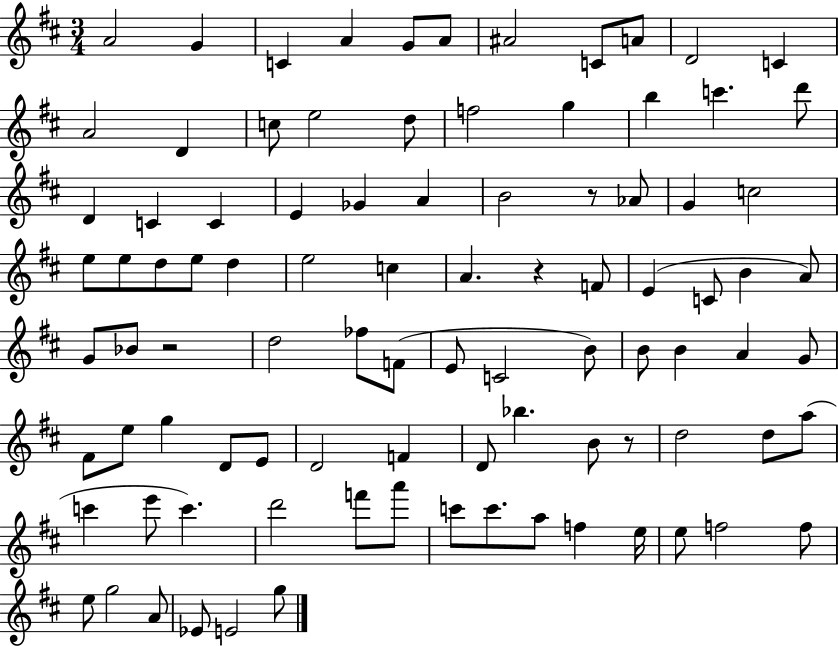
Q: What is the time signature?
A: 3/4